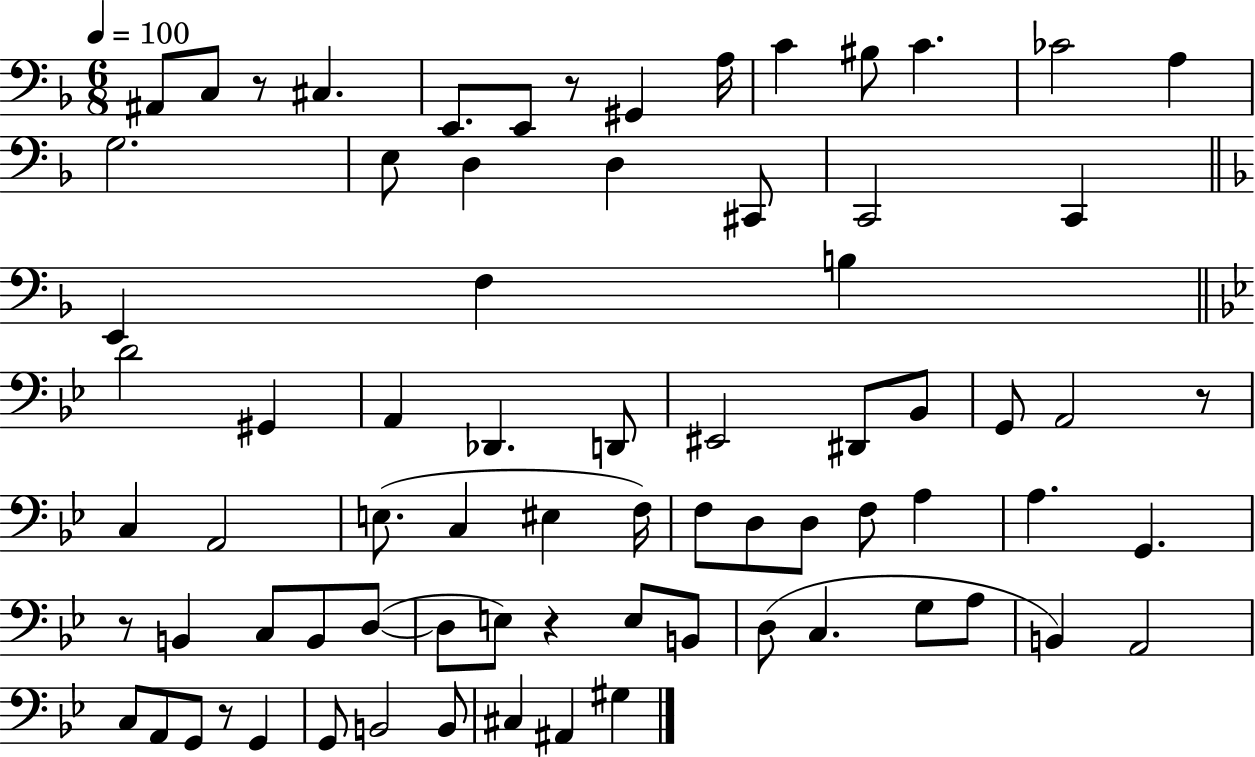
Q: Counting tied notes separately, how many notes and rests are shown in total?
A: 75